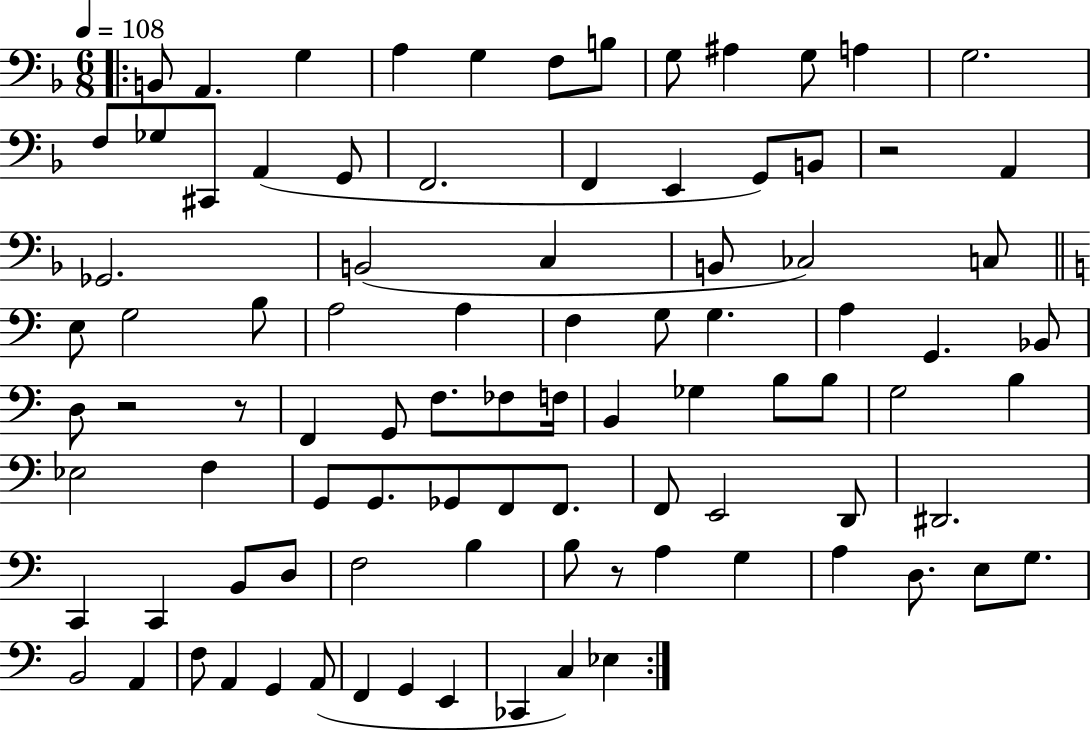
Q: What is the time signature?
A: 6/8